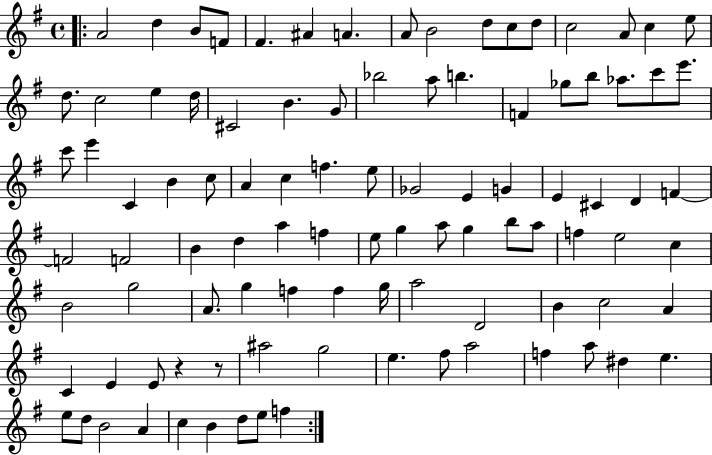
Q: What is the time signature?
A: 4/4